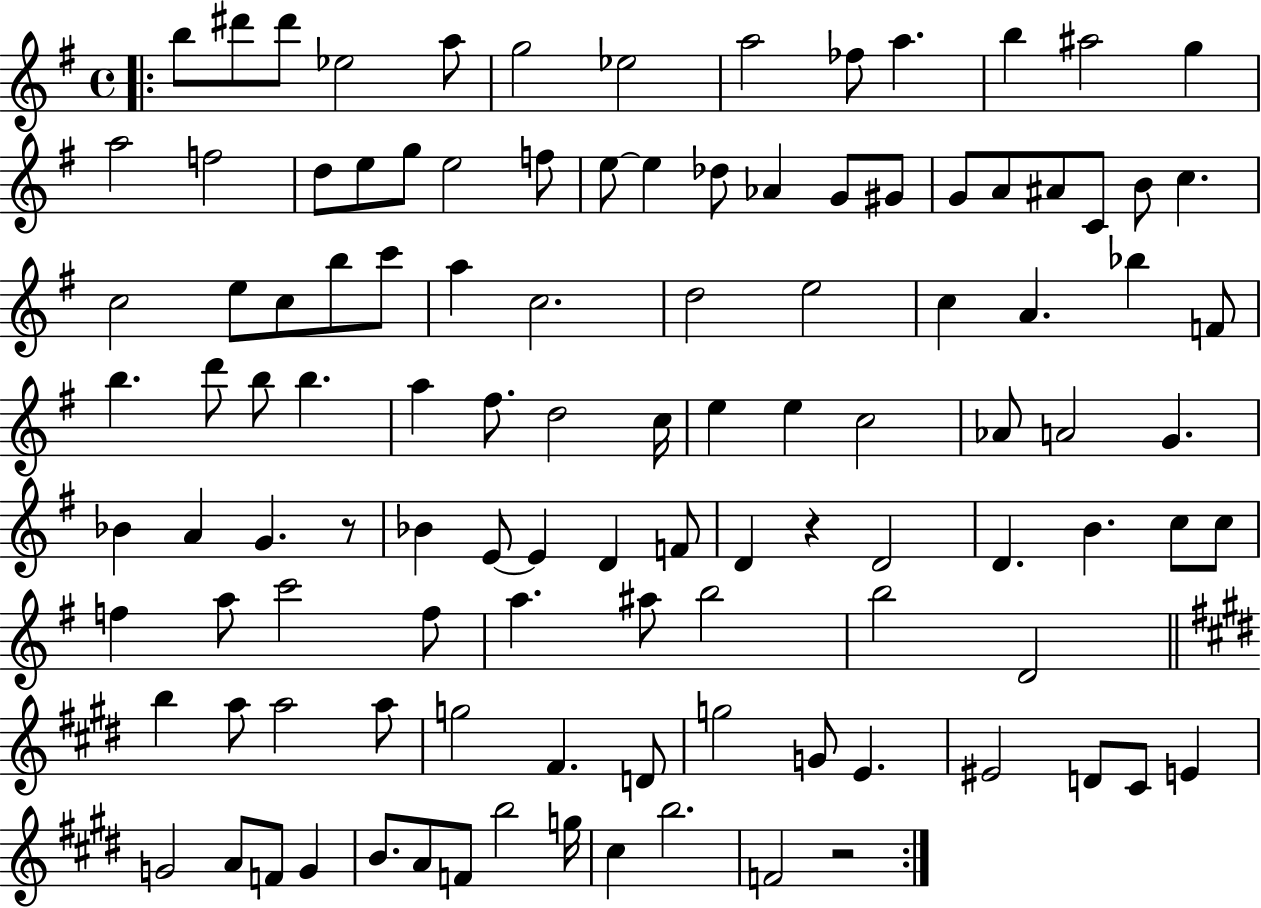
X:1
T:
M:C
L:1/8
K:G
|: b ^d' ^d' _e4 a | g4 _e4 | a4 _f a3 | b2 ^a4 g2 |
a4 =f4 | d e g e4 =f | e- e2 _d _A2 G ^G | G A ^A C B c3 |
c4 e c b c' | a2 c6 | d4 e4 | c2 A3 _b2 =F |
b3 d' b b3 | a2 f3/2 d4 c/2 | e2 e2 c4 | _A =A4 G3 |
_B2 A2 G3 z | _B2 E- E2 D2 =F | D2 z2 D4 | D3 B3 c c |
=f2 a c'4 =f | a3 ^a b4 | b4 D4 ||
K:E
b2 a a4 a | =g4 F3 =D | =g4 =G E3 | ^E4 =D C =E2 |
=G4 A =F =G2 | B3/2 A =F b4 =g/2 | c2 b6 | =F4 z4 :|